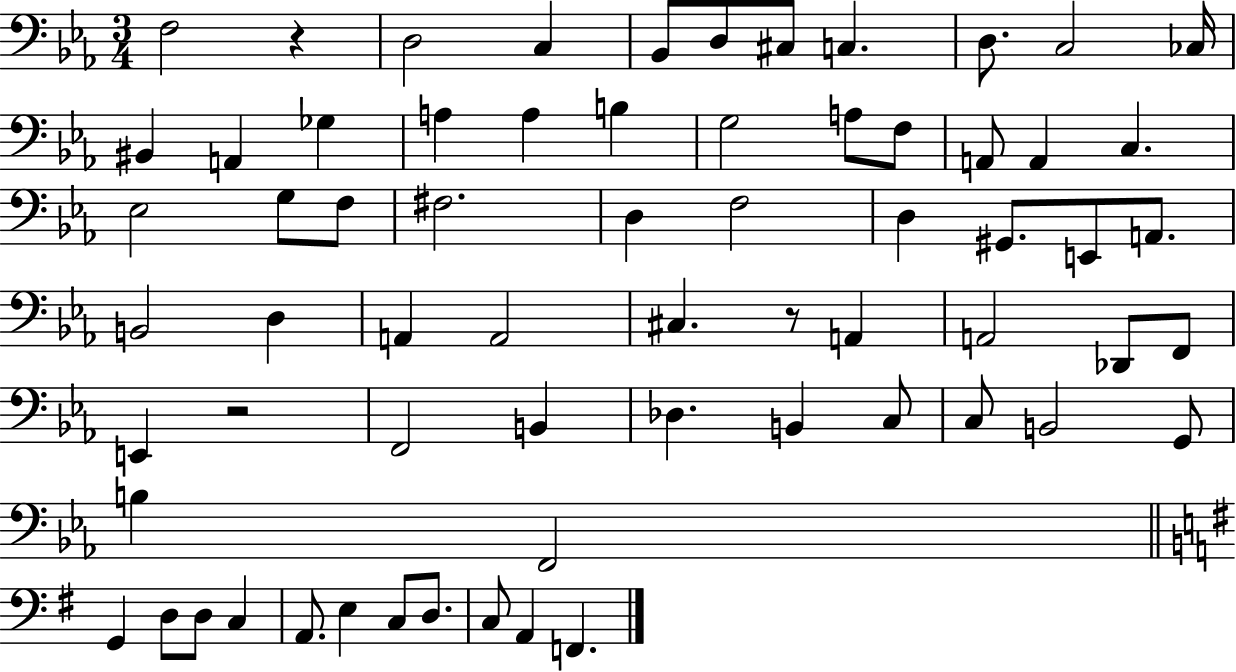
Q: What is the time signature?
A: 3/4